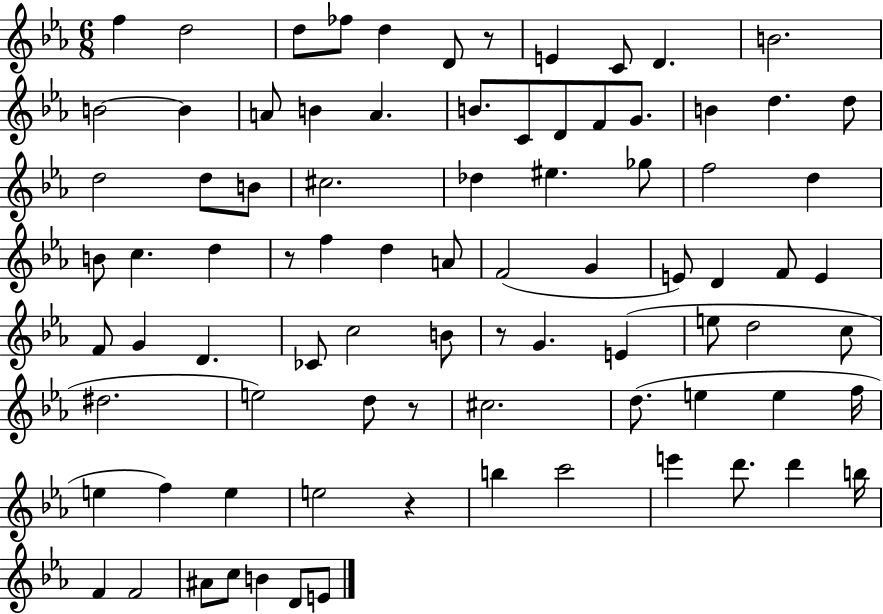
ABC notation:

X:1
T:
M:6/8
L:1/8
K:Eb
f2 d4 | d _f d2 D z | =E2 C D3 | =B6 |
=B4- =B2 | =A =B2 =A3 | =B3/2 C D F G3/2 | =B2 d3 d |
d4 d =B | ^c6 | _d2 ^e3 _g | f4 d2 |
=B c3 d2 | z f2 d2 =A | (F4 G2 | =E) D2 F =E2 |
F G2 D3 | _C =c4 =B | z G3 (=E2 | =e d4 c |
^d6 | =e4) d z | ^c6 | (d3/2 =e2 =e2 f/2 |
=e2 f2) =e2 | =e4 z2 | =b2 c'4 | =e'2 d'3/2 d'2 =b/2 |
F2 F4 | ^A c =B2 D =E |]